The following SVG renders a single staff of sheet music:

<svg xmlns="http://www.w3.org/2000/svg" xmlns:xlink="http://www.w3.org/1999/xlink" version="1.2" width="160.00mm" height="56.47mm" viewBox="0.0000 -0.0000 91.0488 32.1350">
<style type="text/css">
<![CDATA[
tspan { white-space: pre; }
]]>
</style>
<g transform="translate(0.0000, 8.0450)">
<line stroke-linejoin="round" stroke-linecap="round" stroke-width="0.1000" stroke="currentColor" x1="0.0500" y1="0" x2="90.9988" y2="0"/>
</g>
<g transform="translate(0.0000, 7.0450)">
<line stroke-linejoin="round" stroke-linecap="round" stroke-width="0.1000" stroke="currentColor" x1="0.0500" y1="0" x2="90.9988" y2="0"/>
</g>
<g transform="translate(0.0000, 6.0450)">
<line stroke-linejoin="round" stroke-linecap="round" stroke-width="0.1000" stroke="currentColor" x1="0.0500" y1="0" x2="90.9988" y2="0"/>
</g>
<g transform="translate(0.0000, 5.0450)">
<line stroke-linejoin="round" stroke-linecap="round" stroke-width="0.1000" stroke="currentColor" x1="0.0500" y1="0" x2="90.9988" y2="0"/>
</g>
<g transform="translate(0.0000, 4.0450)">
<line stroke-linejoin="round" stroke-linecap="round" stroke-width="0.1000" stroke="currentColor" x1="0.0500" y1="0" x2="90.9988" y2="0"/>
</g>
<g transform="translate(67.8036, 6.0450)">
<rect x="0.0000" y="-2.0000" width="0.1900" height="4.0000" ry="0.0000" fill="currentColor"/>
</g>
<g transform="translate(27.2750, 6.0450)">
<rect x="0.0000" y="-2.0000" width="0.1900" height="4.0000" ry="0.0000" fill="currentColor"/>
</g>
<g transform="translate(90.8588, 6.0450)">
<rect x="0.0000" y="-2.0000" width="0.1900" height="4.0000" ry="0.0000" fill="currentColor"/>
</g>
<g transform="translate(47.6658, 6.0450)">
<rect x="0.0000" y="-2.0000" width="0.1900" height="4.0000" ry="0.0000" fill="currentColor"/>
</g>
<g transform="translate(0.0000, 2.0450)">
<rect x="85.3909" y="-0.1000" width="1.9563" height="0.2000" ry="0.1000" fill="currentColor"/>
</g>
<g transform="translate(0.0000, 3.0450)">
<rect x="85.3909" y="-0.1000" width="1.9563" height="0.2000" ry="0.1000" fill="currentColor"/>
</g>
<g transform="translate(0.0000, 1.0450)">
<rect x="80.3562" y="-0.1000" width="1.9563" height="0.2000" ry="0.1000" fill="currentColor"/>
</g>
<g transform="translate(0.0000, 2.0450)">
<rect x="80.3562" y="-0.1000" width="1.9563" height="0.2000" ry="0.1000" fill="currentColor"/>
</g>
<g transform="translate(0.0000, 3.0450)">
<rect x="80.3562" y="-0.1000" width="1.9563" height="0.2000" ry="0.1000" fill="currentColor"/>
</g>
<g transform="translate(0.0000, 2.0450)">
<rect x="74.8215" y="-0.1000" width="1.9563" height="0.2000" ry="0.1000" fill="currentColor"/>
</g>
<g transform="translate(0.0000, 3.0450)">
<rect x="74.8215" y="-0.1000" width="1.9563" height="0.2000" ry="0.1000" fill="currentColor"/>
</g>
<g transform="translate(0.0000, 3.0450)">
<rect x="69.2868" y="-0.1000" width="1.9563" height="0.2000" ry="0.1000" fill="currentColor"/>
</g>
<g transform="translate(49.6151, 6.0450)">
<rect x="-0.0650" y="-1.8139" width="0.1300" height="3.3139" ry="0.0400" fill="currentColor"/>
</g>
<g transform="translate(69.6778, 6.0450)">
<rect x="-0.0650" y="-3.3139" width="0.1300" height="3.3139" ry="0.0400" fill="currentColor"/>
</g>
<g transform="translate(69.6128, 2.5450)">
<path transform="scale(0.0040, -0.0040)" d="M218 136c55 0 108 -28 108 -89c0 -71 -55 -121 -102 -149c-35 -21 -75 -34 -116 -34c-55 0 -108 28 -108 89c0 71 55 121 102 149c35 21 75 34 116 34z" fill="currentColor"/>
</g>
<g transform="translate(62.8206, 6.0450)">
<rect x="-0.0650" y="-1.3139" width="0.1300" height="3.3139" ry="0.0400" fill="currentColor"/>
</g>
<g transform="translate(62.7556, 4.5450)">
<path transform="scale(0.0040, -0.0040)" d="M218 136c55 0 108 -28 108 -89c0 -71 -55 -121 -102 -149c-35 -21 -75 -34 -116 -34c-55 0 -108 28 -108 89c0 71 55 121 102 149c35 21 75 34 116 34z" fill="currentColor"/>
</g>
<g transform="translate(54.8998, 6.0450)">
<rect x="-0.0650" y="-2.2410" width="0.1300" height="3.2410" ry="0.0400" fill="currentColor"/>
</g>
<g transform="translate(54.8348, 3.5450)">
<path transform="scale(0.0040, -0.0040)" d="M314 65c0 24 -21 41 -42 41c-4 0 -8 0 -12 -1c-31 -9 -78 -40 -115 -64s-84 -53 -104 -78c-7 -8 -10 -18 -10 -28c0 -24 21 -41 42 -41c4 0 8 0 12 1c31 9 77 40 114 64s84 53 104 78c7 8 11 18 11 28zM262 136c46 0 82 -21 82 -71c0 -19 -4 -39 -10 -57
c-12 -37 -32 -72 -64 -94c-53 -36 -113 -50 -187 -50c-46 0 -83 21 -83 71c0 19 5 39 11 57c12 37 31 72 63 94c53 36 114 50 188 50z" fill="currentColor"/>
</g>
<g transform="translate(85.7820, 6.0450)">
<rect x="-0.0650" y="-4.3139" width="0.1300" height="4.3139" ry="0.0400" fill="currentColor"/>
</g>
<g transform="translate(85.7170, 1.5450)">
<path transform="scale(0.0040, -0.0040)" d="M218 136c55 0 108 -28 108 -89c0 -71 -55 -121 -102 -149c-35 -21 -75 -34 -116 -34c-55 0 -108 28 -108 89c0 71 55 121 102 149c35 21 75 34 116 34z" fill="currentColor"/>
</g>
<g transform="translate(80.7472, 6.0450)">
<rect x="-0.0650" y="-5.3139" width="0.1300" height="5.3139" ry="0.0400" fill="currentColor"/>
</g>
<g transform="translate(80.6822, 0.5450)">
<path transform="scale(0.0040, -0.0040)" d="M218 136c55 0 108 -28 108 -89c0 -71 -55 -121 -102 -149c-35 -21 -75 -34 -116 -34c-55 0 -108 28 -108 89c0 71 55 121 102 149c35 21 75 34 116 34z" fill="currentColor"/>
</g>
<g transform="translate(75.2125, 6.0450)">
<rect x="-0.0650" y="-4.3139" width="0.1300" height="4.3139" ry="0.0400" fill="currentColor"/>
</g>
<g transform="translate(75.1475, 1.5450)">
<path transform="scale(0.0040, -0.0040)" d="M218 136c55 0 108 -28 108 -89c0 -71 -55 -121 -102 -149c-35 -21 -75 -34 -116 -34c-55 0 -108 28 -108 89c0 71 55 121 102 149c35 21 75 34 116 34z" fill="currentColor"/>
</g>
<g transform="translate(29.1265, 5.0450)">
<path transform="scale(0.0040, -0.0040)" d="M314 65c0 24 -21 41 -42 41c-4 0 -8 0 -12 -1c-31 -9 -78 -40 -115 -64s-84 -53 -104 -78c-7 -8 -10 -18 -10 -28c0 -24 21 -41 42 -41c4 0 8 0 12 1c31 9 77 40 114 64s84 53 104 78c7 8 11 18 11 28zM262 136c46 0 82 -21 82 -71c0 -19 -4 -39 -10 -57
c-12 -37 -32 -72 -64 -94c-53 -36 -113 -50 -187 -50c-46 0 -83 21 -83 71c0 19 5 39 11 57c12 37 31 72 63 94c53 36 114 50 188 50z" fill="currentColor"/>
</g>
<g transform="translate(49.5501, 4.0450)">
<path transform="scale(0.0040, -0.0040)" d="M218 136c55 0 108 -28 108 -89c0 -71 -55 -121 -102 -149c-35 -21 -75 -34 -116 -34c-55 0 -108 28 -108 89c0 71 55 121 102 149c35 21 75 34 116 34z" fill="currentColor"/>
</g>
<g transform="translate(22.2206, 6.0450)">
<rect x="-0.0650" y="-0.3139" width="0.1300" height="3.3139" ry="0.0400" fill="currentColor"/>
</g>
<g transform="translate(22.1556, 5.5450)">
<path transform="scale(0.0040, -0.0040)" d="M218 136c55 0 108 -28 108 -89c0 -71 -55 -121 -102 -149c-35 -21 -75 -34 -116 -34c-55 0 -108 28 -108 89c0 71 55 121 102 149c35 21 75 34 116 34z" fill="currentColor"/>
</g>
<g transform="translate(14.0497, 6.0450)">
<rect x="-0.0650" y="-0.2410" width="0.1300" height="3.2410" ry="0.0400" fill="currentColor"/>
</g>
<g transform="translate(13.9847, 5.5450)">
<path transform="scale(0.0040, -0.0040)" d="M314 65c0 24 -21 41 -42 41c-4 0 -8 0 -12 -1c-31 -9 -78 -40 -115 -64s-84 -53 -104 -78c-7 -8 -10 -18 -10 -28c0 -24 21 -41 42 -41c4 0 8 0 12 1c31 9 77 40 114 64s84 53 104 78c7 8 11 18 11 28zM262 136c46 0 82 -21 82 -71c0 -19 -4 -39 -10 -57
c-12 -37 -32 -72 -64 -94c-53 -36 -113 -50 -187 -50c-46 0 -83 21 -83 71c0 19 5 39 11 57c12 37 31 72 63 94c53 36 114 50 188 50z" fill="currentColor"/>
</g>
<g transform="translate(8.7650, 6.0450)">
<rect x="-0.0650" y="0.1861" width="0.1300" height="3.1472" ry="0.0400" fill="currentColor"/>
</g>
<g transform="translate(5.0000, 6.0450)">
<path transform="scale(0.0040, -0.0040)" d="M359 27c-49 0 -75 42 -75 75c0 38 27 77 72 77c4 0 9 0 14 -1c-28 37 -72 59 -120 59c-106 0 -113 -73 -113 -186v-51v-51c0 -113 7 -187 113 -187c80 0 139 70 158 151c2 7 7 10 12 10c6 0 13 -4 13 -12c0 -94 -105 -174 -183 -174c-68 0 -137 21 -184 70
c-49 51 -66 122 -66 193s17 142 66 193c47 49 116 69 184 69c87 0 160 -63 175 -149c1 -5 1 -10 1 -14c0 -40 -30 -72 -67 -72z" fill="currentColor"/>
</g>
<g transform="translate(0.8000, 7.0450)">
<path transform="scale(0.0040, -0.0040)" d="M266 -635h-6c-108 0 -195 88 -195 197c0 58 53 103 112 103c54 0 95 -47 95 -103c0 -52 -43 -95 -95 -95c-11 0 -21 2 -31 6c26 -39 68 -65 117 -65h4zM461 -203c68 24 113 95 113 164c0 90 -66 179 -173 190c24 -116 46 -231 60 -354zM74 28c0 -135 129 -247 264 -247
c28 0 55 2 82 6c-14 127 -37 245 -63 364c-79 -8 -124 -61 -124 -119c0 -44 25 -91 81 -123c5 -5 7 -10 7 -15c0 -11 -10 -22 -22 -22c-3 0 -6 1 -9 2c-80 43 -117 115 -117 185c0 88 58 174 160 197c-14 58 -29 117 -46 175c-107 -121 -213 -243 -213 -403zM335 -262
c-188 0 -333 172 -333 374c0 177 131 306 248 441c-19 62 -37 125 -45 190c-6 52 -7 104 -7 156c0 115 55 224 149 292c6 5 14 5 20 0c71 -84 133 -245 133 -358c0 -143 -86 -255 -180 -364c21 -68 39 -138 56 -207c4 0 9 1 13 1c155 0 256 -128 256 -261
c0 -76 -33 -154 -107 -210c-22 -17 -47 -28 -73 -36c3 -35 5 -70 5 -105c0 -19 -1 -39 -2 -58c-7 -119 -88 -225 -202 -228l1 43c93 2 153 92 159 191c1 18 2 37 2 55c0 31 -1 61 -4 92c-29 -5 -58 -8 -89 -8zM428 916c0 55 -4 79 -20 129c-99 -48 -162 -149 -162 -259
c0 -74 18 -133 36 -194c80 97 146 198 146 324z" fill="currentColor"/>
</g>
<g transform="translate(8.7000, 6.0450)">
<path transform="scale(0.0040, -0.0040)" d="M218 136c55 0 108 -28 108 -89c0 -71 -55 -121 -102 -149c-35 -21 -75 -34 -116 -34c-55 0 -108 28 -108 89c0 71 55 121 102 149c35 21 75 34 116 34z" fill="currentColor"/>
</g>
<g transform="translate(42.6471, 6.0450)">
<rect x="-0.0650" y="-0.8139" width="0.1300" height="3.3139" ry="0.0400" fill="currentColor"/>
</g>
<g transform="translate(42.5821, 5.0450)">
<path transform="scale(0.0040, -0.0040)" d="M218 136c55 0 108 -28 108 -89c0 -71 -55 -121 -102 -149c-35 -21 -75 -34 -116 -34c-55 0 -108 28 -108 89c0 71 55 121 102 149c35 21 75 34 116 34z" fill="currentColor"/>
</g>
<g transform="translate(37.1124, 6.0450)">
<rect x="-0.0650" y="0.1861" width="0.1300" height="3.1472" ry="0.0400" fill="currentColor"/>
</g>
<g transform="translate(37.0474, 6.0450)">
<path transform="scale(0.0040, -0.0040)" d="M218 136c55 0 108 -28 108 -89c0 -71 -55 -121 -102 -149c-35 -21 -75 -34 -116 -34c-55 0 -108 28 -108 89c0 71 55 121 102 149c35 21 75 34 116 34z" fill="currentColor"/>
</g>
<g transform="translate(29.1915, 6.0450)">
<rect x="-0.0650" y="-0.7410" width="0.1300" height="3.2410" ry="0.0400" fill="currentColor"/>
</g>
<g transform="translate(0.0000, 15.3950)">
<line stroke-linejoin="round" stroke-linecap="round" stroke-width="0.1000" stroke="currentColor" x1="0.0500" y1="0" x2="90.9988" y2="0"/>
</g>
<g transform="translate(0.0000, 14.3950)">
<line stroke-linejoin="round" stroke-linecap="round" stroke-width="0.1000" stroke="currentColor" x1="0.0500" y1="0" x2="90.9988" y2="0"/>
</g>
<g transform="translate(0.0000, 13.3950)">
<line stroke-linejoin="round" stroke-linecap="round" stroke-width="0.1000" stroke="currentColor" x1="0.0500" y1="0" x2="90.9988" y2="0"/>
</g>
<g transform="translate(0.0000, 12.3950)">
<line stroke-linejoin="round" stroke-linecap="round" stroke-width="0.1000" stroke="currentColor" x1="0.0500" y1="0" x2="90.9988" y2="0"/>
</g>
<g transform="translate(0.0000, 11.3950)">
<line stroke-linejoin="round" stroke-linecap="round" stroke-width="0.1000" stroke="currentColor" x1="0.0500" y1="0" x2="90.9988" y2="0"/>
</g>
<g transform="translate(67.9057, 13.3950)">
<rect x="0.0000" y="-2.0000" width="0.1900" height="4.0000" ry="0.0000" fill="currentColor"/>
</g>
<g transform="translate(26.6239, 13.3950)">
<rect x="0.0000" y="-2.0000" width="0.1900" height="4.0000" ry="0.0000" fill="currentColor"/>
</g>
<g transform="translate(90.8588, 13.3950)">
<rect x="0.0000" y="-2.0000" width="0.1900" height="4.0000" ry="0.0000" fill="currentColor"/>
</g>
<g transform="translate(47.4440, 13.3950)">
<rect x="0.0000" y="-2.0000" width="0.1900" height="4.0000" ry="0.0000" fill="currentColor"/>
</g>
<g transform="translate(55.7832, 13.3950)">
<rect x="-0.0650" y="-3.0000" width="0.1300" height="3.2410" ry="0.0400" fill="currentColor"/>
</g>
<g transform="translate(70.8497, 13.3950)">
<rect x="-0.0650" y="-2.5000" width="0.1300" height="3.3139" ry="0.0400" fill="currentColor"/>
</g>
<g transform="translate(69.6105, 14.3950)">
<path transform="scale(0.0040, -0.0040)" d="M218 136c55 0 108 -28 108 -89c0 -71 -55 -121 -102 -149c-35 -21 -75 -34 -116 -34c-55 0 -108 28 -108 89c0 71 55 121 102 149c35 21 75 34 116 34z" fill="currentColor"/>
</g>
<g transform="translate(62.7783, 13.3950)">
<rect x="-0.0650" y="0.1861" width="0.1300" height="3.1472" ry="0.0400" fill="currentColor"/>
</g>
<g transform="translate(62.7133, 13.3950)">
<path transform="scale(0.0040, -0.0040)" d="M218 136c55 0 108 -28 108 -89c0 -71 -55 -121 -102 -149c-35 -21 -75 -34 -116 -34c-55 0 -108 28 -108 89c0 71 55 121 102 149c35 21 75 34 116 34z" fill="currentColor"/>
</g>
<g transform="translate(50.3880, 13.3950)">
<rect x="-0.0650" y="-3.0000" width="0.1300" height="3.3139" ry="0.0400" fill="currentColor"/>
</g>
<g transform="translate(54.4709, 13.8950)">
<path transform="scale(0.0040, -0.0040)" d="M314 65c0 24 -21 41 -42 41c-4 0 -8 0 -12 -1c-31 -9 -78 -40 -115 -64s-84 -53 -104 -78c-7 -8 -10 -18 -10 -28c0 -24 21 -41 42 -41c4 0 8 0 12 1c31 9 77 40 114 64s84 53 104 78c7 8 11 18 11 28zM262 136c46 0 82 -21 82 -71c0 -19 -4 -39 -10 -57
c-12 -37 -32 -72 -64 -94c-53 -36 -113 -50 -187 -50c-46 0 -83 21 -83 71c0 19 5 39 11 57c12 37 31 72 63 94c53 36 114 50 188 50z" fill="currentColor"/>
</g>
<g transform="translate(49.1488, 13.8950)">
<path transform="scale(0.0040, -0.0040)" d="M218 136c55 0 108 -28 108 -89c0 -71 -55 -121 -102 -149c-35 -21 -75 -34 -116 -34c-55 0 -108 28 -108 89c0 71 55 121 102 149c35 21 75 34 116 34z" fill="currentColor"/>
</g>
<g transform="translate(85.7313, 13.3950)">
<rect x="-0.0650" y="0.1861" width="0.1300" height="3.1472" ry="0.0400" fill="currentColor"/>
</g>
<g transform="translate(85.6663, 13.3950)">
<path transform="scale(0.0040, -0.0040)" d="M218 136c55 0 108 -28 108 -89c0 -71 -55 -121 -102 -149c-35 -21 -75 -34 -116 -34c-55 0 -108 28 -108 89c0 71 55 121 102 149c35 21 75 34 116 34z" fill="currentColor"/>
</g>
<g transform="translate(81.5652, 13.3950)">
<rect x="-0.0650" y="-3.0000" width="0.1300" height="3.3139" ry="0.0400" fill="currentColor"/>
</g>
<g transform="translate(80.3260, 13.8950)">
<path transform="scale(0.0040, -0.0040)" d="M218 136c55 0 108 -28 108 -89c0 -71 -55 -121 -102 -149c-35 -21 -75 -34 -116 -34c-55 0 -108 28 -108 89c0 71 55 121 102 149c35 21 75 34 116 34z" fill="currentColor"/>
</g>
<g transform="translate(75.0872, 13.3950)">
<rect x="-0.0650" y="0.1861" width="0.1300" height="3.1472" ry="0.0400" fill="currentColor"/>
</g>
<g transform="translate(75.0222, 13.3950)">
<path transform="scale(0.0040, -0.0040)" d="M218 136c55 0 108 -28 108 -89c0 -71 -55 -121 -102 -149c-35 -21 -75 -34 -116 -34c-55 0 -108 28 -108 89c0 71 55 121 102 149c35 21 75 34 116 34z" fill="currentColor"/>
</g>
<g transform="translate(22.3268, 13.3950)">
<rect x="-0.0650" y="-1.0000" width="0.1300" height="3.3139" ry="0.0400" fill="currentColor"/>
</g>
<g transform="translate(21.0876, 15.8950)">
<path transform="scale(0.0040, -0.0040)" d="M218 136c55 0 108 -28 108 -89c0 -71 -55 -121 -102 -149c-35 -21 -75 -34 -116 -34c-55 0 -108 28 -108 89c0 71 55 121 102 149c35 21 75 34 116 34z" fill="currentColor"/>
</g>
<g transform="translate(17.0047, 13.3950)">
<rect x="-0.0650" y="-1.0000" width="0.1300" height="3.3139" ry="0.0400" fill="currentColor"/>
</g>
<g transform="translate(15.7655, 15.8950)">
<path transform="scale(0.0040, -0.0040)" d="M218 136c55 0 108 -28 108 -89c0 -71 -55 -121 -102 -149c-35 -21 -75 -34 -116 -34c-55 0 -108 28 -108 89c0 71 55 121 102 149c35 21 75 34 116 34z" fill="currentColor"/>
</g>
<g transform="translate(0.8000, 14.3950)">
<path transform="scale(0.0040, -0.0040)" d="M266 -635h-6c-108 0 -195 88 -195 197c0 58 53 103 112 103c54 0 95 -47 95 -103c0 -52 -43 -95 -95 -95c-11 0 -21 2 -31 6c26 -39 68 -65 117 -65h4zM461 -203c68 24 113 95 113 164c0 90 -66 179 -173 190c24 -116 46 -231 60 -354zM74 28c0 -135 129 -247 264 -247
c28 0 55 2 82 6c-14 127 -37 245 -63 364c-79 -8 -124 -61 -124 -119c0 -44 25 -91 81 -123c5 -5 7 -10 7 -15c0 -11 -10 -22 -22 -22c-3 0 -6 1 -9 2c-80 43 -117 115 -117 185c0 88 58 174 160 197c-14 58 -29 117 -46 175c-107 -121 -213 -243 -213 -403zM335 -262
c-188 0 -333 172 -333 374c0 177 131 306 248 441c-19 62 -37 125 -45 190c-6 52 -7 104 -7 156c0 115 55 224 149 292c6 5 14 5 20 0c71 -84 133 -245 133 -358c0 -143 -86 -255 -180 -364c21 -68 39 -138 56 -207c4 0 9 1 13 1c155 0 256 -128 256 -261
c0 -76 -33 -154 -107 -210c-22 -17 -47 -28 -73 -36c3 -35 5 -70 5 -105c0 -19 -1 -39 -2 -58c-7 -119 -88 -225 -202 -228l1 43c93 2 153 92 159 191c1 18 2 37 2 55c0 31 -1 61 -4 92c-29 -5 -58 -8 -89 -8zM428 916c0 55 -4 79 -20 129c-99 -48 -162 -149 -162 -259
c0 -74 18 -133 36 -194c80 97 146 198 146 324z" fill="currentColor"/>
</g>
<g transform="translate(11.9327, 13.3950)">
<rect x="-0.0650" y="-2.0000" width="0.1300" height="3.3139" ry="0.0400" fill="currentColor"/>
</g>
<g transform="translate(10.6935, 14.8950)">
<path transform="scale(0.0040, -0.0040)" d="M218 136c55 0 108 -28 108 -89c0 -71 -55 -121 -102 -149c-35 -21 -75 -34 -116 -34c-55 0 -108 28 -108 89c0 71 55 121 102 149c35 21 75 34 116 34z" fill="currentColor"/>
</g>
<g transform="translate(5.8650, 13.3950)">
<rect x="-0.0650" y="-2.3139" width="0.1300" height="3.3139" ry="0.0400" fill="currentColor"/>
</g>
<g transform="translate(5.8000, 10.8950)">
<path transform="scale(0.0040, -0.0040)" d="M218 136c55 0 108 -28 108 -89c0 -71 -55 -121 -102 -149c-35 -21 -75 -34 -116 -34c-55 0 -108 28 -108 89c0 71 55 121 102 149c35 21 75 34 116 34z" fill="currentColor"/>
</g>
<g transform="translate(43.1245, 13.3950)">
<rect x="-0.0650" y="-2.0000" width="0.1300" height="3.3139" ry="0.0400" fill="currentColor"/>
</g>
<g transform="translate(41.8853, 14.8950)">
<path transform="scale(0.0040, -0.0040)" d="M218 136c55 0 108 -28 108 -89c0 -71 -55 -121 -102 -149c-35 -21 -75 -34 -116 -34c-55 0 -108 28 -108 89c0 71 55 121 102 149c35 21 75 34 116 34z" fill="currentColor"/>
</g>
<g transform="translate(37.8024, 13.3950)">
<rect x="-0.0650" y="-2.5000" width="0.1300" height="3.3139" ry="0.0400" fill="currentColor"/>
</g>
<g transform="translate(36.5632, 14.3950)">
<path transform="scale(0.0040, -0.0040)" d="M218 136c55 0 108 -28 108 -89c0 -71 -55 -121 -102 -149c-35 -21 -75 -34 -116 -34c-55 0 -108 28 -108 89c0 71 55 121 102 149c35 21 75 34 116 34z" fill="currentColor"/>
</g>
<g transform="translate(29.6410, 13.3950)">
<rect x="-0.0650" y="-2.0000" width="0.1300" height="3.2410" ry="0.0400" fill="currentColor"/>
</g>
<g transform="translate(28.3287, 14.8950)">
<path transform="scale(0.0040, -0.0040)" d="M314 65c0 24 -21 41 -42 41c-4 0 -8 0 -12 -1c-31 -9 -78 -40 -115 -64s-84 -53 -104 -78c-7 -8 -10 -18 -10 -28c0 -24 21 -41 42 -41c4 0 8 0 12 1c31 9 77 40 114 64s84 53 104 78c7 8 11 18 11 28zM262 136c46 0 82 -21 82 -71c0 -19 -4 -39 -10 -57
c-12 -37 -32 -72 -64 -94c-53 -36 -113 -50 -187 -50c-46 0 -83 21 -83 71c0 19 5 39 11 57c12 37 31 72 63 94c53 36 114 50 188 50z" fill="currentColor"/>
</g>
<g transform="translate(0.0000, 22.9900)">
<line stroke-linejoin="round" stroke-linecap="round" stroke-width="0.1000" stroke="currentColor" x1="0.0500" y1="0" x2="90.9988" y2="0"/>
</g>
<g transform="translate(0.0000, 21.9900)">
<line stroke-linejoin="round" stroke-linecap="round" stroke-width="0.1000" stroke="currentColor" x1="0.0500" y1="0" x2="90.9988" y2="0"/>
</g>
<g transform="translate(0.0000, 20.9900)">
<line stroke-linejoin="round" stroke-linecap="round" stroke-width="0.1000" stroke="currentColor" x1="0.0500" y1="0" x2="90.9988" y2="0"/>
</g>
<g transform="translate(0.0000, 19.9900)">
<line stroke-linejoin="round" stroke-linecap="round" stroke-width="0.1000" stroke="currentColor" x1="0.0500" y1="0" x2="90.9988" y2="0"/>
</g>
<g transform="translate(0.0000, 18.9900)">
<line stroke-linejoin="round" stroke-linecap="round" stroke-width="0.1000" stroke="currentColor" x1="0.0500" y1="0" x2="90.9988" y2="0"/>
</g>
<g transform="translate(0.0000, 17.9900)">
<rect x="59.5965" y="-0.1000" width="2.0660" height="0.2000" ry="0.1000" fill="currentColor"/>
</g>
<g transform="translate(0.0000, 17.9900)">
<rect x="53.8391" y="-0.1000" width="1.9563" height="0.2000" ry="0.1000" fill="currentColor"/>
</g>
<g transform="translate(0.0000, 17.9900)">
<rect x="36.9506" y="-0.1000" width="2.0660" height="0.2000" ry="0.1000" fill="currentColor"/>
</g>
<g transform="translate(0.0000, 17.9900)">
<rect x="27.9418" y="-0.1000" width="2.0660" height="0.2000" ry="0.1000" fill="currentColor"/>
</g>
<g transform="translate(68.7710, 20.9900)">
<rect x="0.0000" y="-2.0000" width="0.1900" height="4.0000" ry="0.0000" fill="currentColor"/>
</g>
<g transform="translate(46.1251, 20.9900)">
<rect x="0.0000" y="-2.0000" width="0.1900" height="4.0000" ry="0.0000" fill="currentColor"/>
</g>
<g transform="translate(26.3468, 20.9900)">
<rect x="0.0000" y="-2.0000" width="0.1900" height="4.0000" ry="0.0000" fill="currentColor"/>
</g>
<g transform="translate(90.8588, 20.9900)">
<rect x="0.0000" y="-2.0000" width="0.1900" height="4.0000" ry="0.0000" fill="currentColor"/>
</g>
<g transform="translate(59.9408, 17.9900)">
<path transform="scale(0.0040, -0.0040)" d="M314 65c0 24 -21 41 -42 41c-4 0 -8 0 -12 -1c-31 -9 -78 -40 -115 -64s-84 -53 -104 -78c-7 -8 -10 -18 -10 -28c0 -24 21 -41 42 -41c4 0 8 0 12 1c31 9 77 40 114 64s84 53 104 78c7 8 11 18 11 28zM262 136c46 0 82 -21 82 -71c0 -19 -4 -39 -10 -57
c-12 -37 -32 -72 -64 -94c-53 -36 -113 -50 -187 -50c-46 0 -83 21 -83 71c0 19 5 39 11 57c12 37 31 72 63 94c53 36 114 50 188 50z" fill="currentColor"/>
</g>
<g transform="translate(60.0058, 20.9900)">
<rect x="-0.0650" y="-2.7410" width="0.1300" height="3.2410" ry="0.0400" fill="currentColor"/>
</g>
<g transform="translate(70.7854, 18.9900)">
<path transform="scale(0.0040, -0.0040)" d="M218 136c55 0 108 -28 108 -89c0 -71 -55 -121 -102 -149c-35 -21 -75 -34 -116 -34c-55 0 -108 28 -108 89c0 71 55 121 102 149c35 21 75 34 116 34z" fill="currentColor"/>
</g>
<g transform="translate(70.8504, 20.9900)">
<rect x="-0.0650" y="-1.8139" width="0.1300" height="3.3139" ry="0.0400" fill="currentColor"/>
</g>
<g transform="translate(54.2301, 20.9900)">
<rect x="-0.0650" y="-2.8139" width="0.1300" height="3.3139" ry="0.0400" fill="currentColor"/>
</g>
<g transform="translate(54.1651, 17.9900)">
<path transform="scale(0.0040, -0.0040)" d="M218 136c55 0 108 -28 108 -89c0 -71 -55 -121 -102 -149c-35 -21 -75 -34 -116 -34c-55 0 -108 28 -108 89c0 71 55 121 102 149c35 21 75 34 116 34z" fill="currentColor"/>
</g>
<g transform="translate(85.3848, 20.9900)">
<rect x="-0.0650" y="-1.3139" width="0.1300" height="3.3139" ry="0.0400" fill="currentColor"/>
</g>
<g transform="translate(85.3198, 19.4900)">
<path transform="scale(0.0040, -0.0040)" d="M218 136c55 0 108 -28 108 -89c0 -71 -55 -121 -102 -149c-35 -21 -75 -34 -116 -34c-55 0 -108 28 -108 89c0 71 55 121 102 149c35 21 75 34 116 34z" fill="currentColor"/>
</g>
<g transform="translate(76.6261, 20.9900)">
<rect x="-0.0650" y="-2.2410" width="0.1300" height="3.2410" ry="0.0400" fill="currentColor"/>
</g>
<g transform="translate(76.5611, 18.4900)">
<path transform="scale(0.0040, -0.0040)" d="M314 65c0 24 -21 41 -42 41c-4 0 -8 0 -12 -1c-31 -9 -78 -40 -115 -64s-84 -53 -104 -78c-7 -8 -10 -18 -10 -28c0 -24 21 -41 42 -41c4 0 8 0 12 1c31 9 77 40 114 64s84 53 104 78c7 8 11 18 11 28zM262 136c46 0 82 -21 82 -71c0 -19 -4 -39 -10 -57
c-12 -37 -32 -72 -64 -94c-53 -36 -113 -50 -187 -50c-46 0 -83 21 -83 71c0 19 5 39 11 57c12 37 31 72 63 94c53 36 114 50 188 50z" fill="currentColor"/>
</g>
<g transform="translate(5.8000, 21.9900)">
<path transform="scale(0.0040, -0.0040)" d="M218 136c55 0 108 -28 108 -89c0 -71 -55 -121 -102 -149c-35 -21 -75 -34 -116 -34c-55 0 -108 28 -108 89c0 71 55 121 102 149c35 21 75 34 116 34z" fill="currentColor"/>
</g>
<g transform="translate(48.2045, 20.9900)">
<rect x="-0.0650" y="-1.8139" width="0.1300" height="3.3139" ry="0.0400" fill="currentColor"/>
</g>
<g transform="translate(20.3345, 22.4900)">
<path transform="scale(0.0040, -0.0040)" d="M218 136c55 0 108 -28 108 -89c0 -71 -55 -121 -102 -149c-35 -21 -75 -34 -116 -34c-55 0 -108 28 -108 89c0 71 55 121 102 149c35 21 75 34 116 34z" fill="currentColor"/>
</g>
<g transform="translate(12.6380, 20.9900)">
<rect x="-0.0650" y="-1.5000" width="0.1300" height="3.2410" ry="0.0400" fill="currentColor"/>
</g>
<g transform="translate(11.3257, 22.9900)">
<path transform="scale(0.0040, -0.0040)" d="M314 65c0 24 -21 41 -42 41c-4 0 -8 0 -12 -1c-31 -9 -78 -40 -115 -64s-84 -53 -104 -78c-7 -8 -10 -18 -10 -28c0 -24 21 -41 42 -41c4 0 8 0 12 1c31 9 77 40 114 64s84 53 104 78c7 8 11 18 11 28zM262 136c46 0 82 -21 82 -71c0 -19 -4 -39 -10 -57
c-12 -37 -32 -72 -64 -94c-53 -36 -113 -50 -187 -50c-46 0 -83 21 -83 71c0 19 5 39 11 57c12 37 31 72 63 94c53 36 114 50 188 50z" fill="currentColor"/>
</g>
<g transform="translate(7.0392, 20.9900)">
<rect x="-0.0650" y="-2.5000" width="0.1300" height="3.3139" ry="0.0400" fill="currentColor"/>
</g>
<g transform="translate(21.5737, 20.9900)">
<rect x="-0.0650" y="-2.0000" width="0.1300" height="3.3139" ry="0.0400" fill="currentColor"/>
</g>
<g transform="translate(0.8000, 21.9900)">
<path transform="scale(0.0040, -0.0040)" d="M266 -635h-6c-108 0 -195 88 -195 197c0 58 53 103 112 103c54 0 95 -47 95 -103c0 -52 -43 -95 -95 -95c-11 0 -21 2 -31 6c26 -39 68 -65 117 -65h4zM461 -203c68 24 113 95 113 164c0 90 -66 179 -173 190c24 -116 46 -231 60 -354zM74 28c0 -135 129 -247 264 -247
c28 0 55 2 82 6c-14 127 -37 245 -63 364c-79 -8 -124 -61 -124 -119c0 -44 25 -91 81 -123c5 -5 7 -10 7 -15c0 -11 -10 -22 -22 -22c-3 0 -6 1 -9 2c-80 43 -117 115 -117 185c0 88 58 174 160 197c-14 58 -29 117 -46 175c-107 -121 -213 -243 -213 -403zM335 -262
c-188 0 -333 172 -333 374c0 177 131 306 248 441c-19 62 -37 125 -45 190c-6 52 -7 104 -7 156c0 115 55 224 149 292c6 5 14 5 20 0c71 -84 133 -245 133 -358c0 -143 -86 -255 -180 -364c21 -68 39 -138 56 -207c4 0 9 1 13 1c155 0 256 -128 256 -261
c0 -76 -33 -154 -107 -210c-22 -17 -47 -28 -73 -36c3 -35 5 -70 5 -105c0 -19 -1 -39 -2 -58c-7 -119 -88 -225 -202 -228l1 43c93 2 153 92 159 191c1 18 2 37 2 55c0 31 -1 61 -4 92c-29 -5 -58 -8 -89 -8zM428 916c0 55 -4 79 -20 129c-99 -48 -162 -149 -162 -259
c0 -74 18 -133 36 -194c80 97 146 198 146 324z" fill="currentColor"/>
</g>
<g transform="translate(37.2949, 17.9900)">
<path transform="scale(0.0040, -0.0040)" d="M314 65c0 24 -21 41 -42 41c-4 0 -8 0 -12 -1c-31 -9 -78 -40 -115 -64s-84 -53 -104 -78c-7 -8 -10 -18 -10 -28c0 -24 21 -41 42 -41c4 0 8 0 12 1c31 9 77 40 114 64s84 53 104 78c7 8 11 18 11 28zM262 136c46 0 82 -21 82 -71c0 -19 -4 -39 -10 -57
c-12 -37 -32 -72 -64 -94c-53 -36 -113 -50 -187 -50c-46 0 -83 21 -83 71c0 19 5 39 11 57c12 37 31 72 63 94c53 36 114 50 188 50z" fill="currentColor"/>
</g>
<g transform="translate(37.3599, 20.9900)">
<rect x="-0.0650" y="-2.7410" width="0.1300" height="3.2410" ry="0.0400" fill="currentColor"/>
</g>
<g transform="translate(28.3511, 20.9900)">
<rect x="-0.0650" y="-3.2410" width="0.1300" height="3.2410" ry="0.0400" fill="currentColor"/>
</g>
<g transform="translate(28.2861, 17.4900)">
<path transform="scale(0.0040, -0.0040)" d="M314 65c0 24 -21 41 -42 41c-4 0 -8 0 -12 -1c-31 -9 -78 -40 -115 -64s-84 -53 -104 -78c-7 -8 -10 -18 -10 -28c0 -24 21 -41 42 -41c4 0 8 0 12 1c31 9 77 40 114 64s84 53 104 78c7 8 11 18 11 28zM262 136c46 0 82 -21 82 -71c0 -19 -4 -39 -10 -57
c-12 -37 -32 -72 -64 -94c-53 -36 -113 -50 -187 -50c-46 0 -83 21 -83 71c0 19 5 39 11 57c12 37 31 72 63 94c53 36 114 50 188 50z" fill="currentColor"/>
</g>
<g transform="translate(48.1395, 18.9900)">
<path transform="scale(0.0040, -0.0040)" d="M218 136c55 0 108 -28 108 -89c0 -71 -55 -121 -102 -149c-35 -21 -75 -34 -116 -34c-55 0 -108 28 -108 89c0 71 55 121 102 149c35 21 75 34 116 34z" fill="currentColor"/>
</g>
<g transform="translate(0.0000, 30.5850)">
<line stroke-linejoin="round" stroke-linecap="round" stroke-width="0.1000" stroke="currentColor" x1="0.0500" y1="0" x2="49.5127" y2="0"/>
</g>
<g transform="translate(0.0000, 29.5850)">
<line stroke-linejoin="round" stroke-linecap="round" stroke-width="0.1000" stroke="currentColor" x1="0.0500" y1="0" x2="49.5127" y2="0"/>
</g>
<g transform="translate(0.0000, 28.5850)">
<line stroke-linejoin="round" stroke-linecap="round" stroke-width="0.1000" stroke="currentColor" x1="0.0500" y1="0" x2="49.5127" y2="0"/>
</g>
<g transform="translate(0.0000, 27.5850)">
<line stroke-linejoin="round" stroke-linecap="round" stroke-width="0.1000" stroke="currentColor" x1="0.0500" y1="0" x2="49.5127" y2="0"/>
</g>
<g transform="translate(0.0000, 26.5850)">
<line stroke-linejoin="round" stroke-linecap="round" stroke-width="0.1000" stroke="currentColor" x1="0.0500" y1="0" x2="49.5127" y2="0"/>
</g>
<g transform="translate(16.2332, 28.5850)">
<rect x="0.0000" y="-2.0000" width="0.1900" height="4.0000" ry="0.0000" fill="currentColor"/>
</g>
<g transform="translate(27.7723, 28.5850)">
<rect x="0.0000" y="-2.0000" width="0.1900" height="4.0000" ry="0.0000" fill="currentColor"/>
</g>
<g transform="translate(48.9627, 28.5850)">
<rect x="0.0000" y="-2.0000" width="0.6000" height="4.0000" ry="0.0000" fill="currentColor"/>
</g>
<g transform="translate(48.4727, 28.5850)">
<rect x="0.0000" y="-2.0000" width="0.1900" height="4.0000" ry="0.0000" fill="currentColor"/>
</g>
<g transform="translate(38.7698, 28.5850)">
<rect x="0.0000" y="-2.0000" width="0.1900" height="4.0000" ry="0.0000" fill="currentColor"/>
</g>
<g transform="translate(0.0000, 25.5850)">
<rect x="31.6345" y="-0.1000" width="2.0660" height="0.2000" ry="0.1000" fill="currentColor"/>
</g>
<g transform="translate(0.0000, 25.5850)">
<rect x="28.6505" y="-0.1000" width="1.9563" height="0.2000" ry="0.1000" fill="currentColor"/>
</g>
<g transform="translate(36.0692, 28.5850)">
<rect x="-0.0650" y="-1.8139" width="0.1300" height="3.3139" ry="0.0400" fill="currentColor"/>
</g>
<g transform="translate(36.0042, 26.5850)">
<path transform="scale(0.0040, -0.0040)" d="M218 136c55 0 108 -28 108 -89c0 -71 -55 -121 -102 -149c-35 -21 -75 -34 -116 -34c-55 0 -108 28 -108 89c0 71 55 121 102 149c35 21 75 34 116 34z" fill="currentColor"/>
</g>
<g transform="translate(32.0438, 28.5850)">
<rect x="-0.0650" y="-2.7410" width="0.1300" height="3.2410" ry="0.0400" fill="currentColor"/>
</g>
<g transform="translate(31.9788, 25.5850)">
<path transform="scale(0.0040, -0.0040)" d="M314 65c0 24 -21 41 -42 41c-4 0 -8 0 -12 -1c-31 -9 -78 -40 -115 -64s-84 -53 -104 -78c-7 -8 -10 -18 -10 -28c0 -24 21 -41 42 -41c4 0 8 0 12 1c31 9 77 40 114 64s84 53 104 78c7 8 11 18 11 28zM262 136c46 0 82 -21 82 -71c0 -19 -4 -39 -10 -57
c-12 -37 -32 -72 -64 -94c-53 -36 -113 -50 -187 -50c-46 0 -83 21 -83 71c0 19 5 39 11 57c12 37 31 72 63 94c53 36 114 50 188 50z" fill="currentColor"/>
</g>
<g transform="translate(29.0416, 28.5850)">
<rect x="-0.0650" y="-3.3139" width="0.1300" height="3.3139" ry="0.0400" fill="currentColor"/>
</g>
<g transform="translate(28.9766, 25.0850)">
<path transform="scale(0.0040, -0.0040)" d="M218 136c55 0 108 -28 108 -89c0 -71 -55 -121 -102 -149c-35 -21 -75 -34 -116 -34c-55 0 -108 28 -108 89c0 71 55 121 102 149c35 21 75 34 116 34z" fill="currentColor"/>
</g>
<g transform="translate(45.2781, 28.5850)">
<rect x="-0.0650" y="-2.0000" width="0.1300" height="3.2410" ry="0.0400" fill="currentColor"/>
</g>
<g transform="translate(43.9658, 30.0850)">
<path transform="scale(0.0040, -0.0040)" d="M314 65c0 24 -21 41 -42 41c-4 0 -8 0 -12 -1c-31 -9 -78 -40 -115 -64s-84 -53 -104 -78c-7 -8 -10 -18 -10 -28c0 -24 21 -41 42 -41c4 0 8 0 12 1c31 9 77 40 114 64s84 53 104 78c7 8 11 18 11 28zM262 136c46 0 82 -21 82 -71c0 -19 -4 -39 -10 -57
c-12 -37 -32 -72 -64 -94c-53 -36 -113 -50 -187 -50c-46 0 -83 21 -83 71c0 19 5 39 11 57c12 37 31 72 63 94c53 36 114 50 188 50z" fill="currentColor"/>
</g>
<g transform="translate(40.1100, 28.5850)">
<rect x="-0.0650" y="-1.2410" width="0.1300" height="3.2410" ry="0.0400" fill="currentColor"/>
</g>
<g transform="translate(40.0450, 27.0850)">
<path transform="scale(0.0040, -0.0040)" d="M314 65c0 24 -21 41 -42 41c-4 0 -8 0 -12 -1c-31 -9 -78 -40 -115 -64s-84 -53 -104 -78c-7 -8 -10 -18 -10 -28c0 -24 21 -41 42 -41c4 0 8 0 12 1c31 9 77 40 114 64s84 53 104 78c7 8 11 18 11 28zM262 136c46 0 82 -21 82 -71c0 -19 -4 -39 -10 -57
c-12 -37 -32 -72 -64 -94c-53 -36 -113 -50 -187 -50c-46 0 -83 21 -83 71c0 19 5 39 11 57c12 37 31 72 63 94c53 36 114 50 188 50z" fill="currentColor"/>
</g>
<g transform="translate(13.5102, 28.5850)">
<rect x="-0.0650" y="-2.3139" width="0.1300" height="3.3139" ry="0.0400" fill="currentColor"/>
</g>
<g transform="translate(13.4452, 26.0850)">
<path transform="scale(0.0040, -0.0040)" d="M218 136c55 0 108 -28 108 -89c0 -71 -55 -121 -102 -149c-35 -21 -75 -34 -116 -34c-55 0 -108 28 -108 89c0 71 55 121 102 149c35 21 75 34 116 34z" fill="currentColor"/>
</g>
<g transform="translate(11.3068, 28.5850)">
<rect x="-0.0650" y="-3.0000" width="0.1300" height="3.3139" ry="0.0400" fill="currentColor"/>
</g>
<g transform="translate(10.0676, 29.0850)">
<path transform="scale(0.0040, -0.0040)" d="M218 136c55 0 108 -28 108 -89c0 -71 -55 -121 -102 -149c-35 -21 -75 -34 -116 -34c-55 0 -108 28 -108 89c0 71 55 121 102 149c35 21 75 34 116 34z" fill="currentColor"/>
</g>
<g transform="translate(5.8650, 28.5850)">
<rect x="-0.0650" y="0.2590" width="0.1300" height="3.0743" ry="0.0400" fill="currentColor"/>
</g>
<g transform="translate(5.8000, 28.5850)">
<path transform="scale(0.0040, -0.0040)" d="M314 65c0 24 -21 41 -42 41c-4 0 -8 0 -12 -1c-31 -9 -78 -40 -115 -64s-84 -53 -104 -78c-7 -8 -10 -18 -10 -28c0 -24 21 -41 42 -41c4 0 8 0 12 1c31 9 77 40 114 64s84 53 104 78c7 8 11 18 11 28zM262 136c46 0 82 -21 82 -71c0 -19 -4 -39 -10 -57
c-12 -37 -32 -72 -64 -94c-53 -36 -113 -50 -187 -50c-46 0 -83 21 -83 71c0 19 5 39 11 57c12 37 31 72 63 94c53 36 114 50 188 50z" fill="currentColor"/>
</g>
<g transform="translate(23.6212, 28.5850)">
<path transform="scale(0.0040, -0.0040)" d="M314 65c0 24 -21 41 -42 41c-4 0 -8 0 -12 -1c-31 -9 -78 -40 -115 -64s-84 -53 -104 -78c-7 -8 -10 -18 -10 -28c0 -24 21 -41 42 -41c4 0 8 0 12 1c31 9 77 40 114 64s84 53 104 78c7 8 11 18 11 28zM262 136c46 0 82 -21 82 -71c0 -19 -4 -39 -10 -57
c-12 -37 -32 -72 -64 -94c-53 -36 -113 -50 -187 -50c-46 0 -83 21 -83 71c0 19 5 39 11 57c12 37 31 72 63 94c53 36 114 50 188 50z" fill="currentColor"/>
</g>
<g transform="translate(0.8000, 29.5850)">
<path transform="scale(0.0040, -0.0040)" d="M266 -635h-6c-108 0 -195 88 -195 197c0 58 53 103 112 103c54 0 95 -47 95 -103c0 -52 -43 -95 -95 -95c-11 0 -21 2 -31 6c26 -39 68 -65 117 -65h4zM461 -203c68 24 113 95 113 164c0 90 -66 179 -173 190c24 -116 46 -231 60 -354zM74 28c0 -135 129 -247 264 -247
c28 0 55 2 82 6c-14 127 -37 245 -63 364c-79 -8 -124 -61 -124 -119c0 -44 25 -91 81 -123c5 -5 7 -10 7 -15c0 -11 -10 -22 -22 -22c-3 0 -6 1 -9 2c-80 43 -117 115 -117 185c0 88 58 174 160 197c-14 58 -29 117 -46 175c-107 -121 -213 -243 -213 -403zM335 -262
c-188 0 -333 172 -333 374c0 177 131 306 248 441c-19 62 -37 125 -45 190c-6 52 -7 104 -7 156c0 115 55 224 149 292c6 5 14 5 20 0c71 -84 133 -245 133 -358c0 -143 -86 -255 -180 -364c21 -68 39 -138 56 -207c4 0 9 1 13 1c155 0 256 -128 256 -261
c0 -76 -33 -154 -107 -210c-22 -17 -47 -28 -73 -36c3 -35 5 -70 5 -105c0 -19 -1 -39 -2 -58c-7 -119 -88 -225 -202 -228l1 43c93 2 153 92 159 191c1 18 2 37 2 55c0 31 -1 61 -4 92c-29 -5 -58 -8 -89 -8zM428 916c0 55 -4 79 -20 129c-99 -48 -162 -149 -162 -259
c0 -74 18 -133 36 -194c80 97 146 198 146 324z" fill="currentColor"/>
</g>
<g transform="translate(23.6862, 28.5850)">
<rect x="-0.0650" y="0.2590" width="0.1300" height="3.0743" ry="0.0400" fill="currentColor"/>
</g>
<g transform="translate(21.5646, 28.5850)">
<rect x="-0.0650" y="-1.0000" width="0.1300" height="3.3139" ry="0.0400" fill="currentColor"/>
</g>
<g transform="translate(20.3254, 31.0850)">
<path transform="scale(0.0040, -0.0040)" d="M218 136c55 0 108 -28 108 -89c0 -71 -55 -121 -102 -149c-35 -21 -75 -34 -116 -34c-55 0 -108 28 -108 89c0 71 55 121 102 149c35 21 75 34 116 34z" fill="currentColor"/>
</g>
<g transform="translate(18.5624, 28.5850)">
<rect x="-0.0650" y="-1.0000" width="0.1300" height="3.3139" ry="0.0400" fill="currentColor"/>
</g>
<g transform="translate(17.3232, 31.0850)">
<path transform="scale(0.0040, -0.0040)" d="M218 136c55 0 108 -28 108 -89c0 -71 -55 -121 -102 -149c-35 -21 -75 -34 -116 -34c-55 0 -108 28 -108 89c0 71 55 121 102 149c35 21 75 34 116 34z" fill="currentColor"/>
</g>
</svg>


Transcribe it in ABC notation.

X:1
T:
M:C
L:1/8
K:C
B2 c4 c2 | d4 B2 d2 | f2 g4 e2 | b2 d'2 f'2 d'2 |
g2 F2 D2 D2 | F4 G2 F2 | A2 A4 B2 | G2 B2 A2 B2 |
G2 E4 F2 | b4 a4 | f2 a2 a4 | f2 g4 e2 |
B4 A2 g2 | D2 D2 B4 | b2 a4 f2 | e4 F4 |]